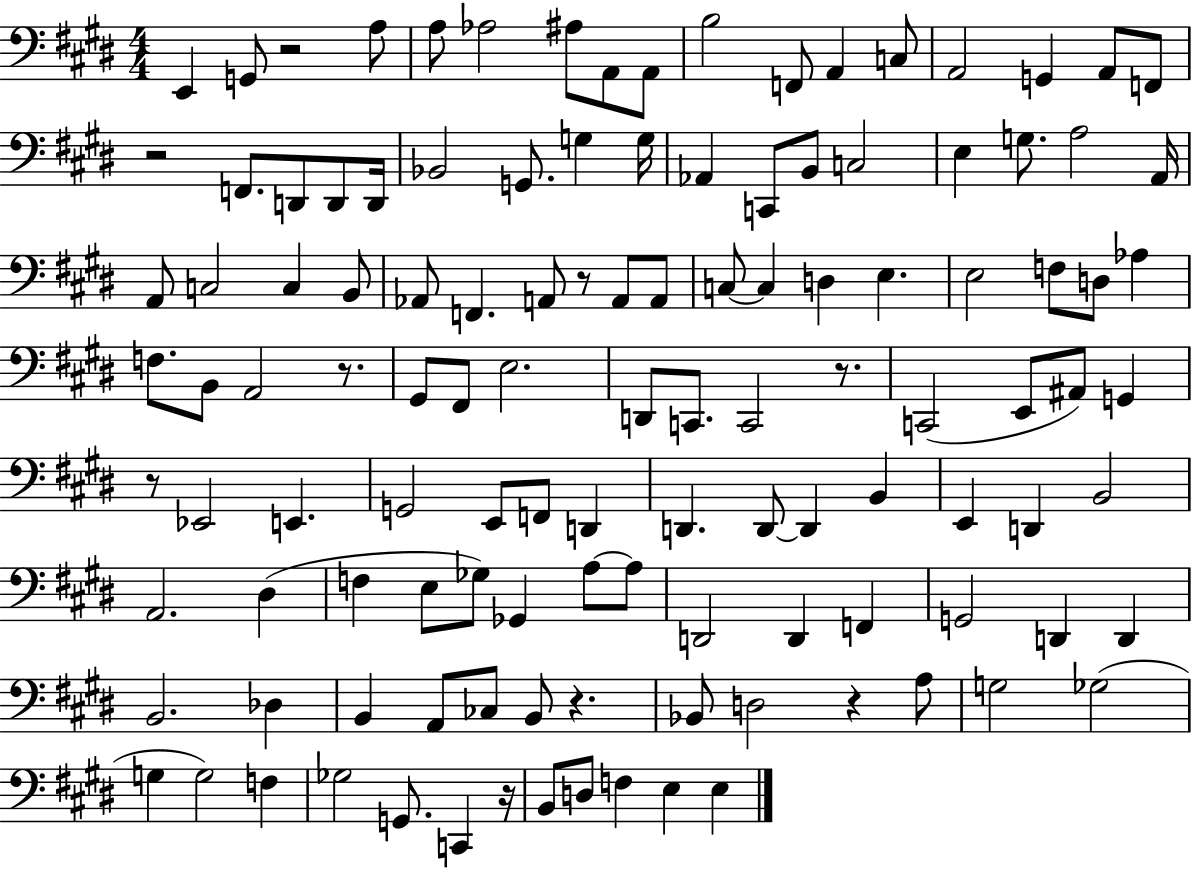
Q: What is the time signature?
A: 4/4